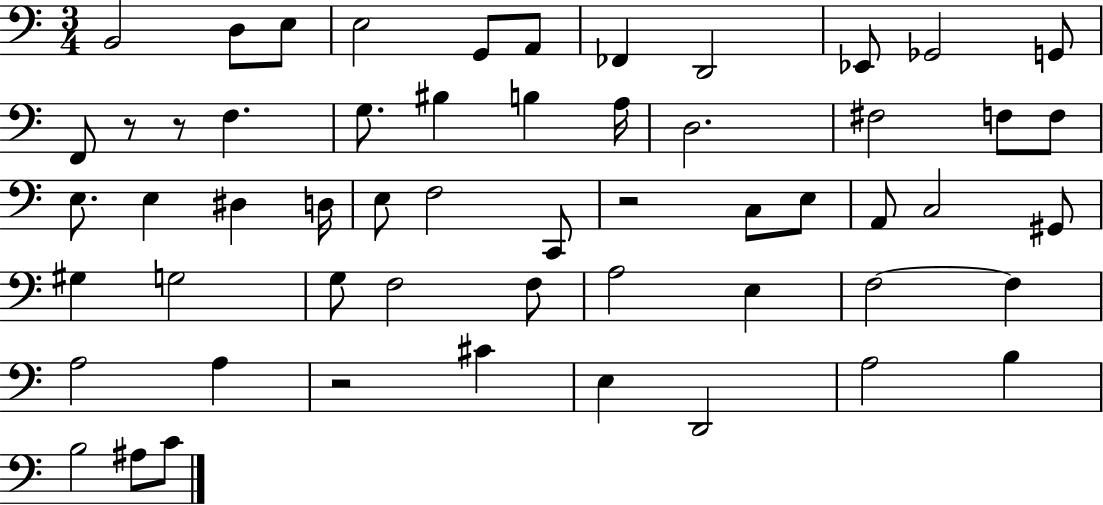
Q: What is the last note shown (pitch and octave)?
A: C4